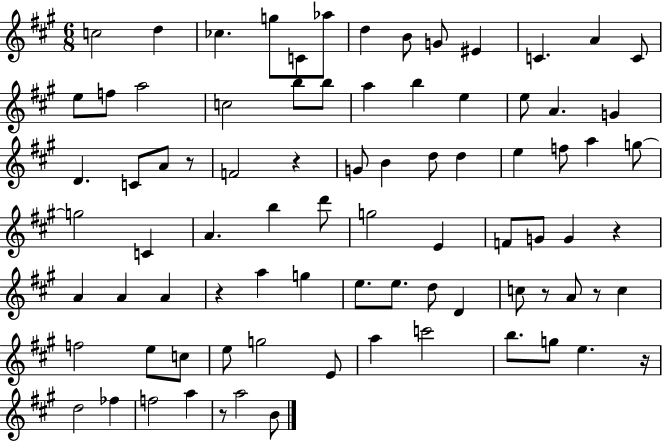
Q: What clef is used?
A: treble